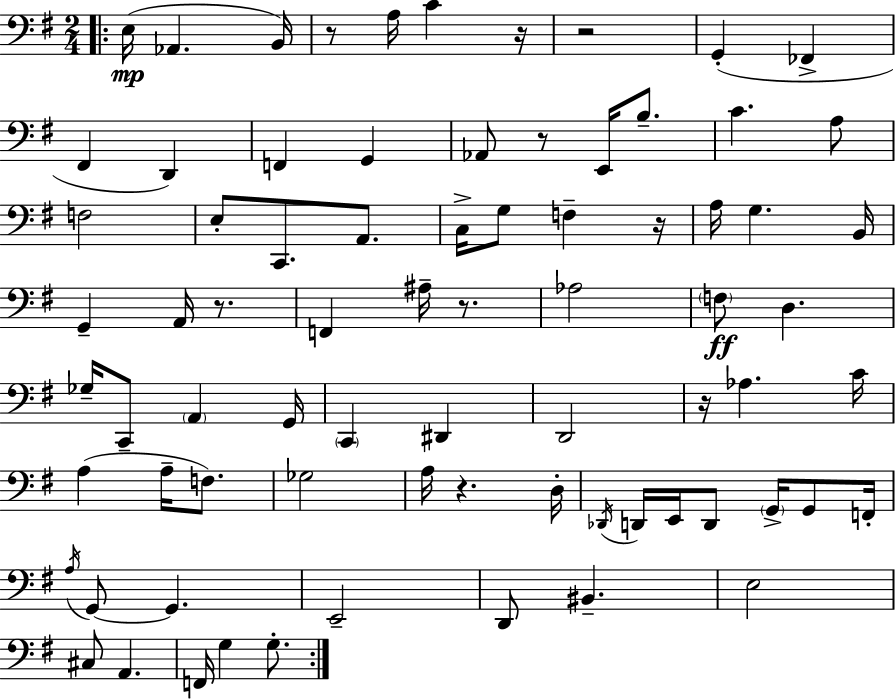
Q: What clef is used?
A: bass